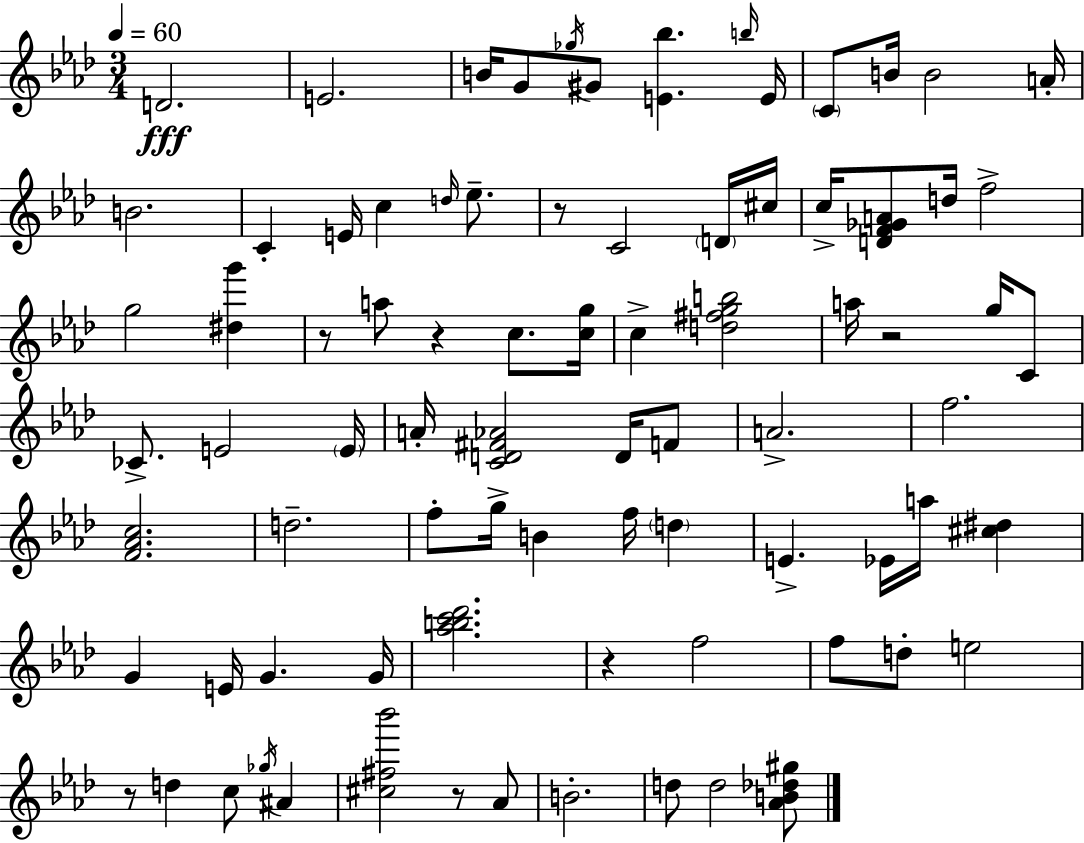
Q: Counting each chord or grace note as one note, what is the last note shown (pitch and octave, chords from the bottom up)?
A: [Ab4,B4,Db5,G#5]